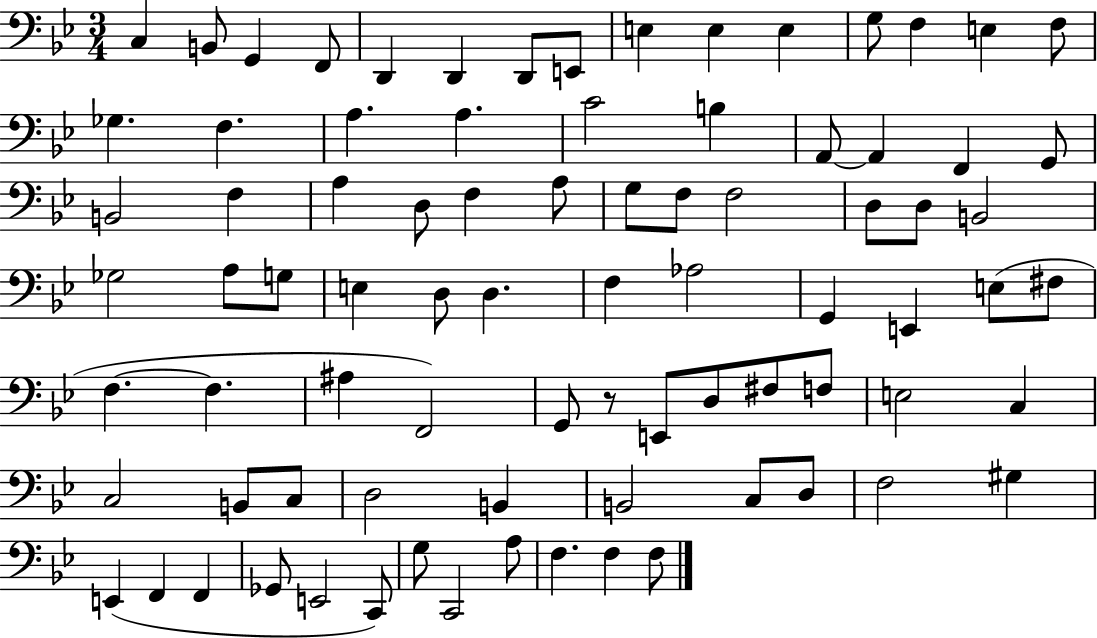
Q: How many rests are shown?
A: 1